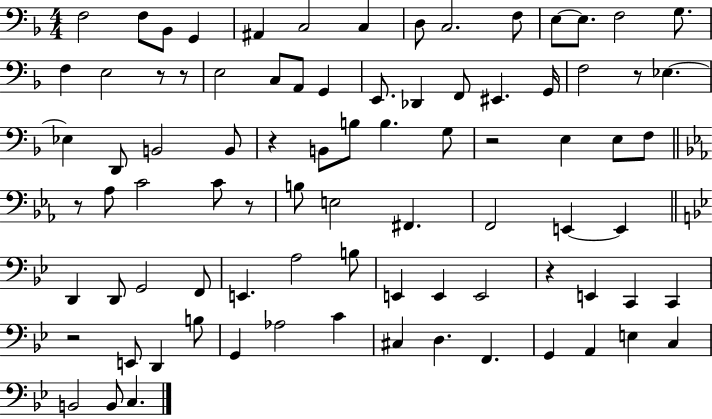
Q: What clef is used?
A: bass